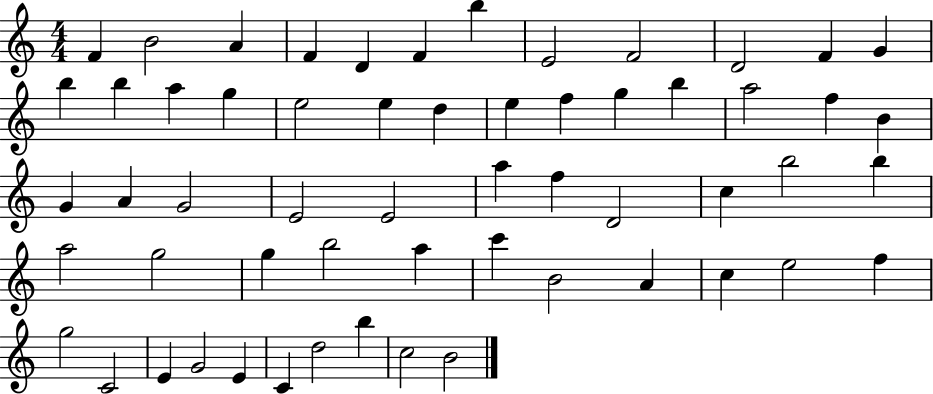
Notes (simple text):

F4/q B4/h A4/q F4/q D4/q F4/q B5/q E4/h F4/h D4/h F4/q G4/q B5/q B5/q A5/q G5/q E5/h E5/q D5/q E5/q F5/q G5/q B5/q A5/h F5/q B4/q G4/q A4/q G4/h E4/h E4/h A5/q F5/q D4/h C5/q B5/h B5/q A5/h G5/h G5/q B5/h A5/q C6/q B4/h A4/q C5/q E5/h F5/q G5/h C4/h E4/q G4/h E4/q C4/q D5/h B5/q C5/h B4/h